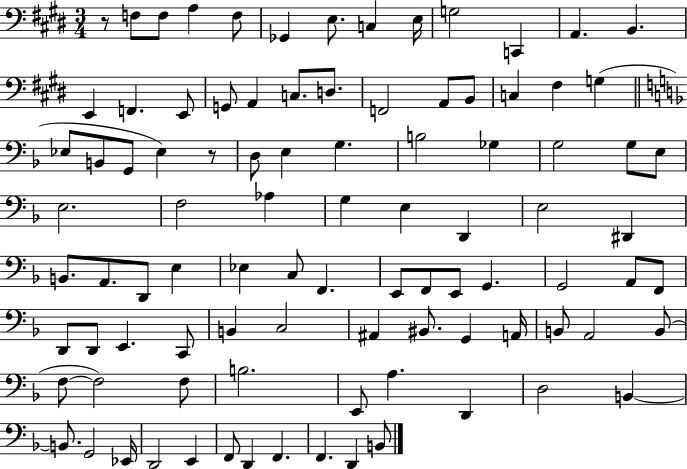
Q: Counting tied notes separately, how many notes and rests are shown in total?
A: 94